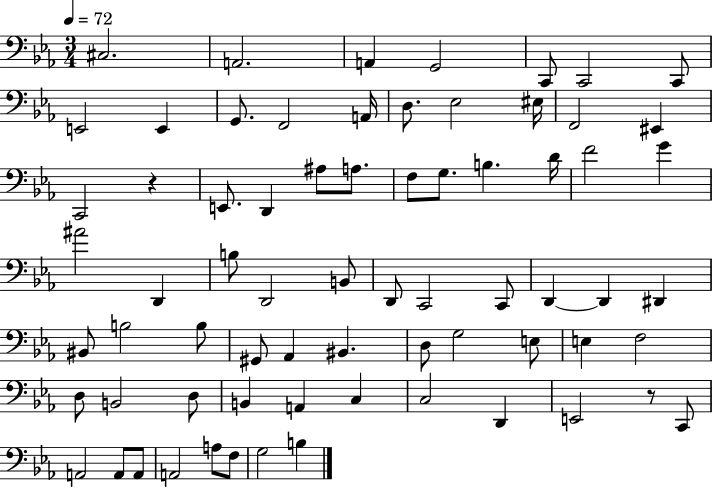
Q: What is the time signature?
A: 3/4